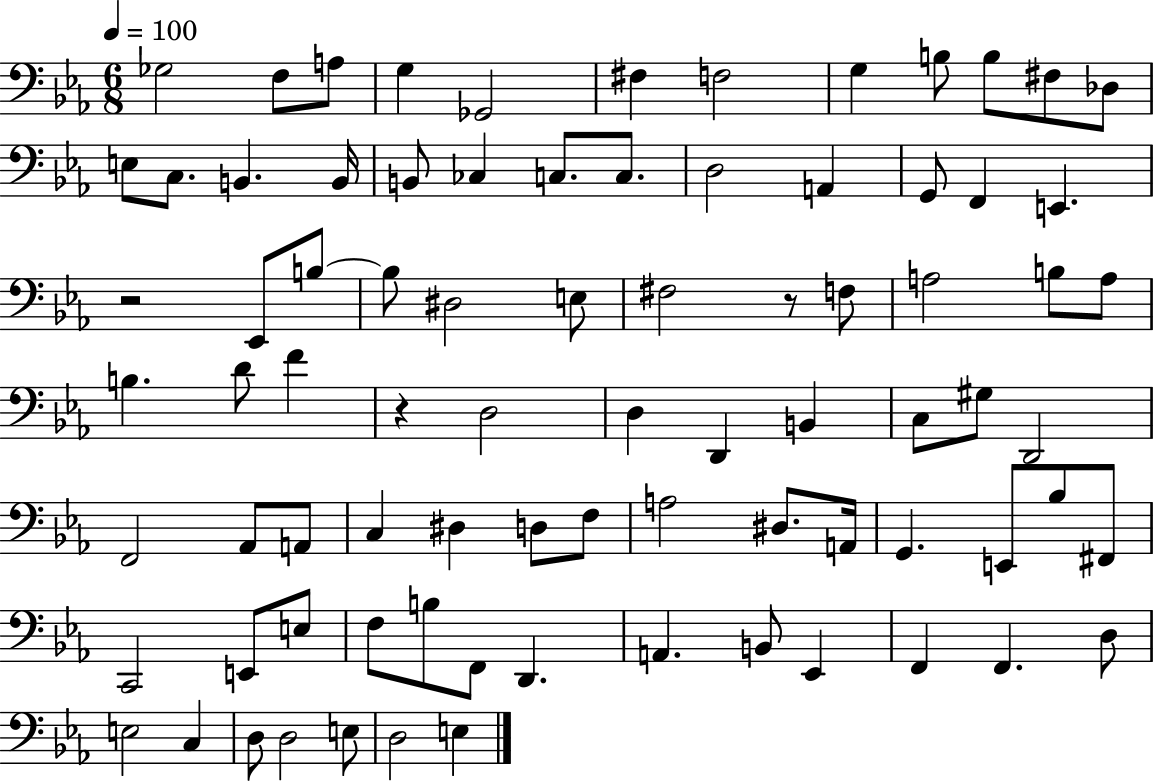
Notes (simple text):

Gb3/h F3/e A3/e G3/q Gb2/h F#3/q F3/h G3/q B3/e B3/e F#3/e Db3/e E3/e C3/e. B2/q. B2/s B2/e Cb3/q C3/e. C3/e. D3/h A2/q G2/e F2/q E2/q. R/h Eb2/e B3/e B3/e D#3/h E3/e F#3/h R/e F3/e A3/h B3/e A3/e B3/q. D4/e F4/q R/q D3/h D3/q D2/q B2/q C3/e G#3/e D2/h F2/h Ab2/e A2/e C3/q D#3/q D3/e F3/e A3/h D#3/e. A2/s G2/q. E2/e Bb3/e F#2/e C2/h E2/e E3/e F3/e B3/e F2/e D2/q. A2/q. B2/e Eb2/q F2/q F2/q. D3/e E3/h C3/q D3/e D3/h E3/e D3/h E3/q